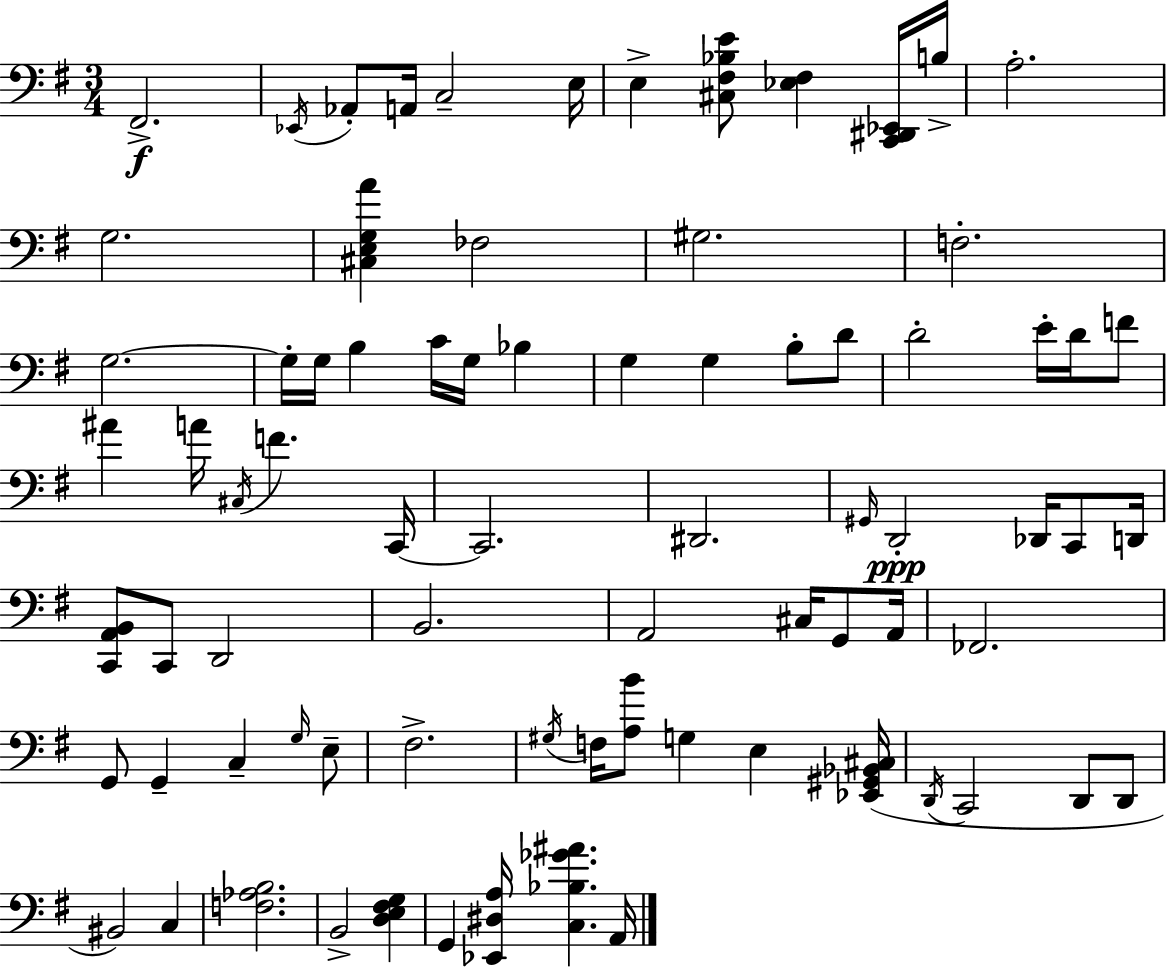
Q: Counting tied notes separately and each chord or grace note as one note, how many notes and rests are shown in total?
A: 78